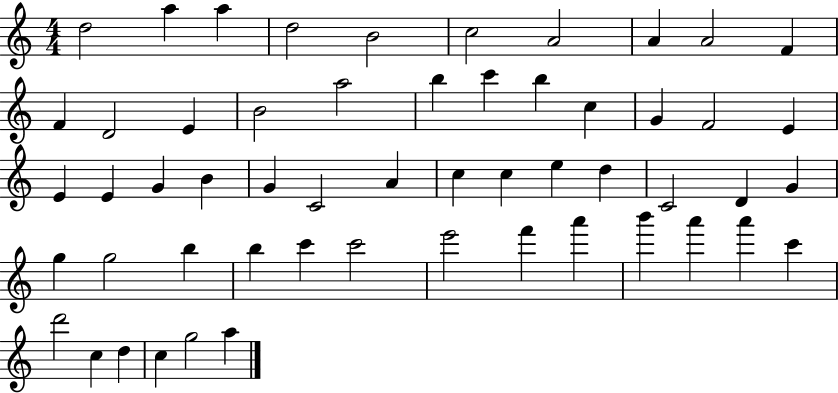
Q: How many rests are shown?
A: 0